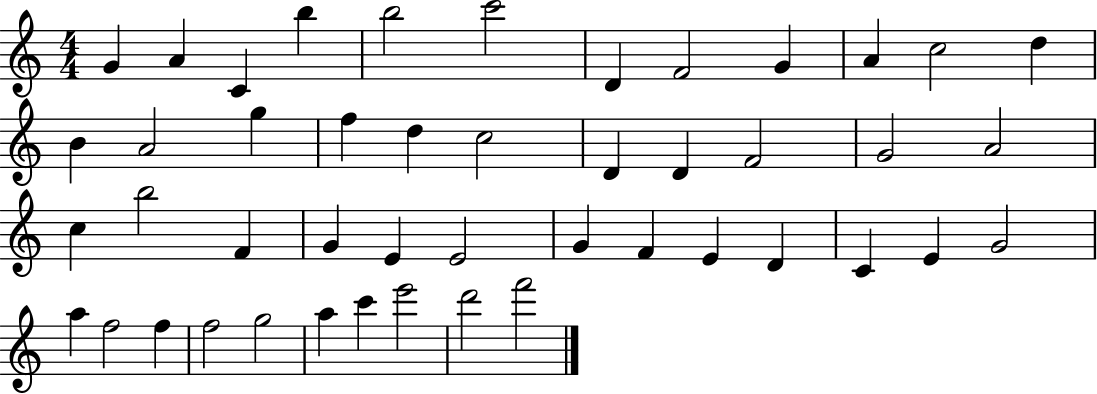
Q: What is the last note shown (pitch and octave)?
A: F6